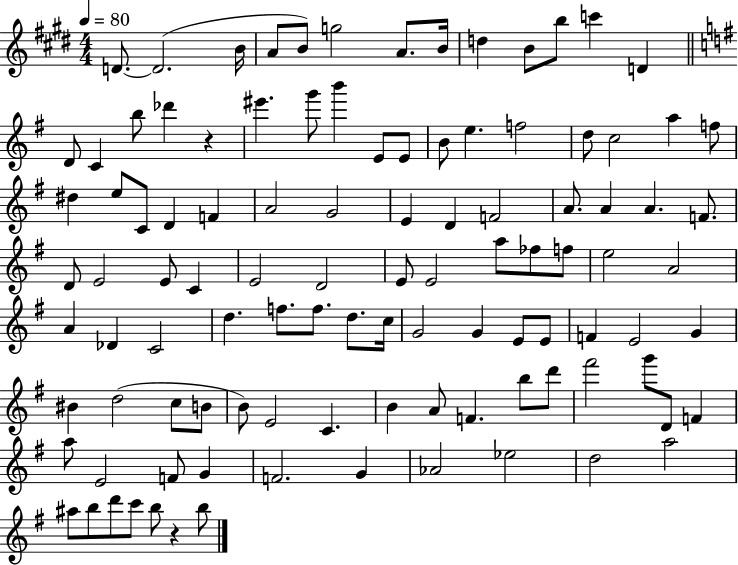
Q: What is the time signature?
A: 4/4